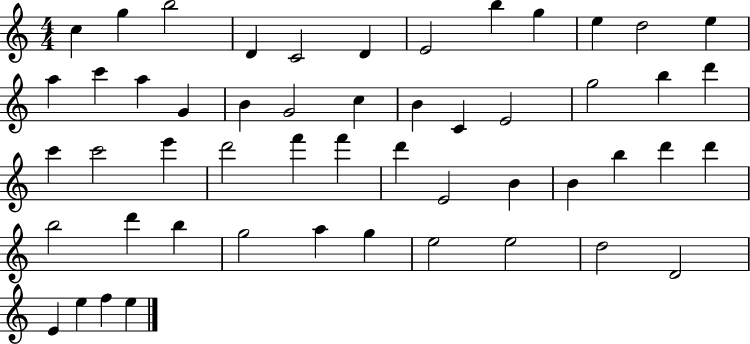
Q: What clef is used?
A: treble